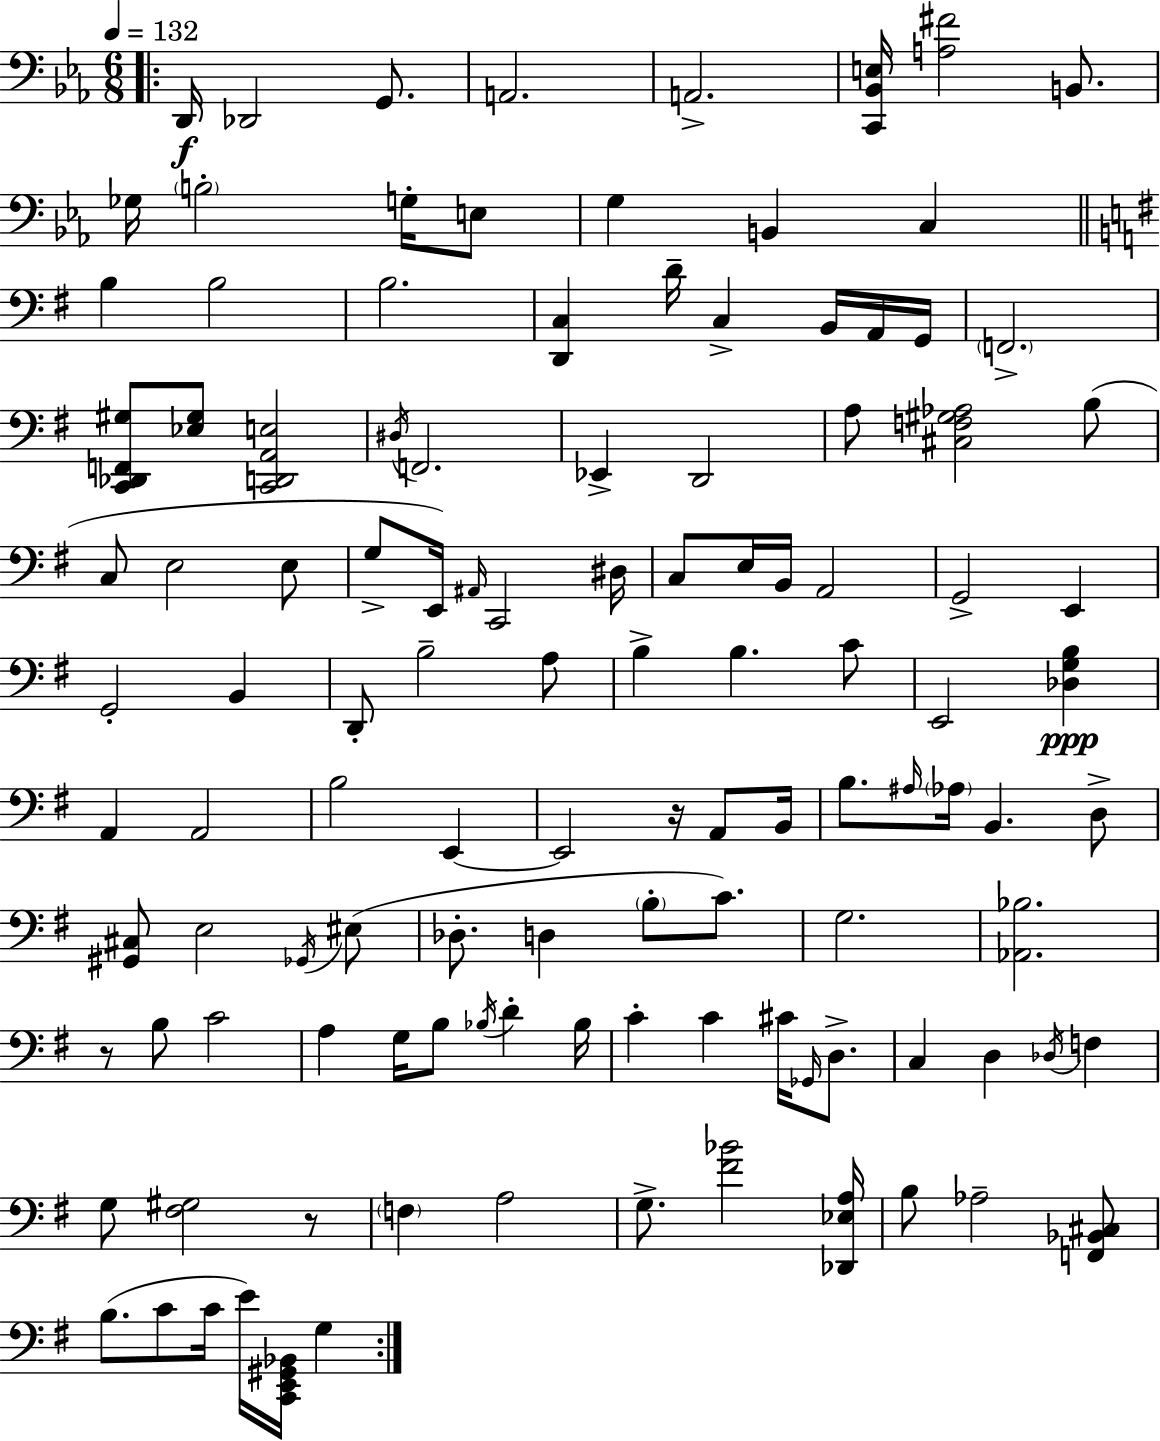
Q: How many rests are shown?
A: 3